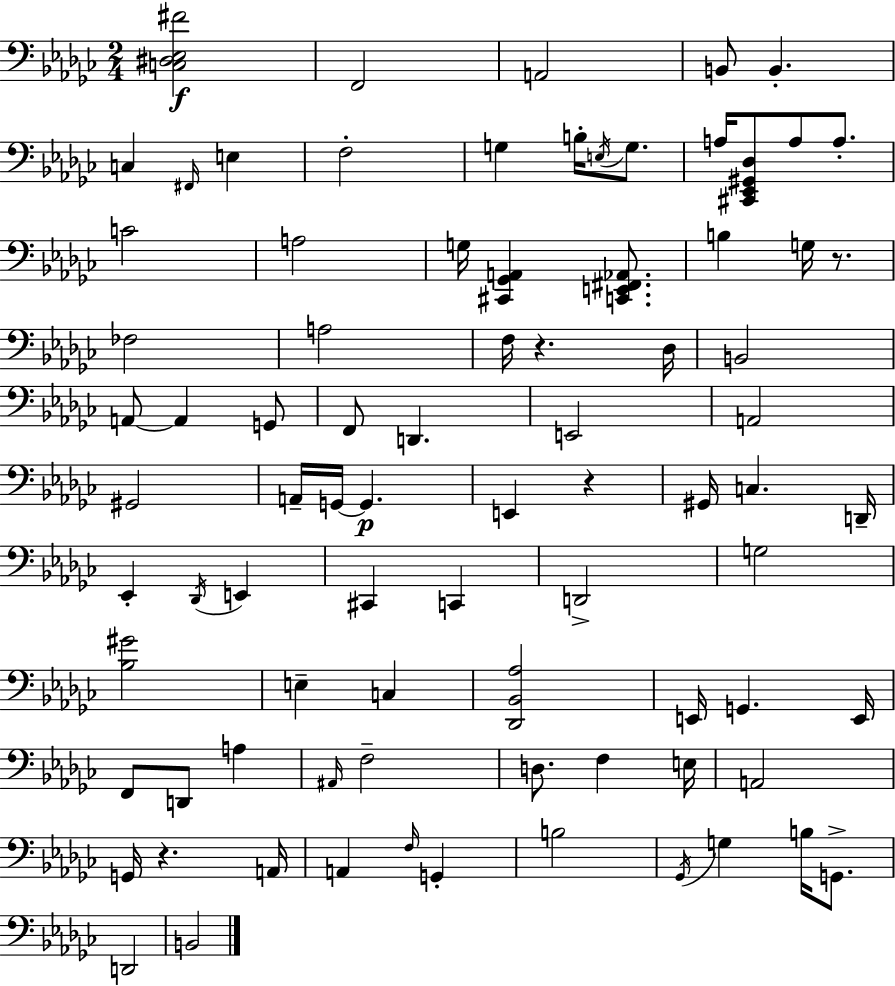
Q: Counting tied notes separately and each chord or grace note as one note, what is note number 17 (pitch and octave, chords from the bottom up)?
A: A3